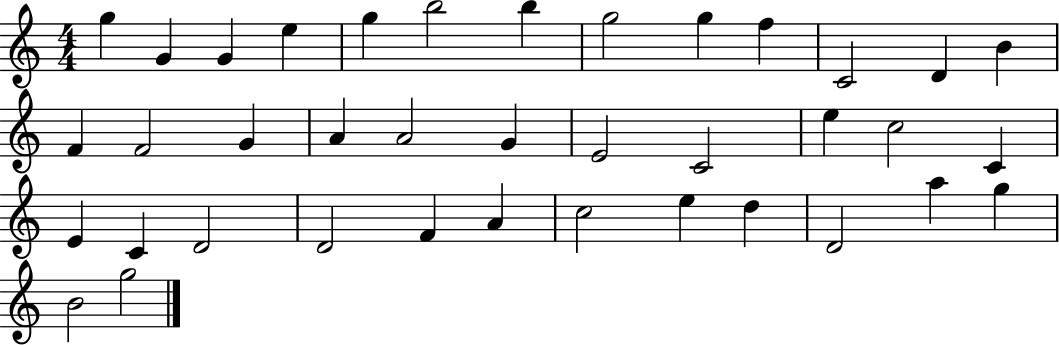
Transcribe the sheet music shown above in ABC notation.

X:1
T:
M:4/4
L:1/8
K:C
g2 G2 G2 e2 | g2 b4 b2 | g4 g2 f2 | C4 D2 B2 |
F2 F4 G2 | A2 A4 G2 | E4 C4 | e2 c4 C2 |
E2 C2 D4 | D4 F2 A2 | c4 e2 d2 | D4 a2 g2 |
B4 g4 |]